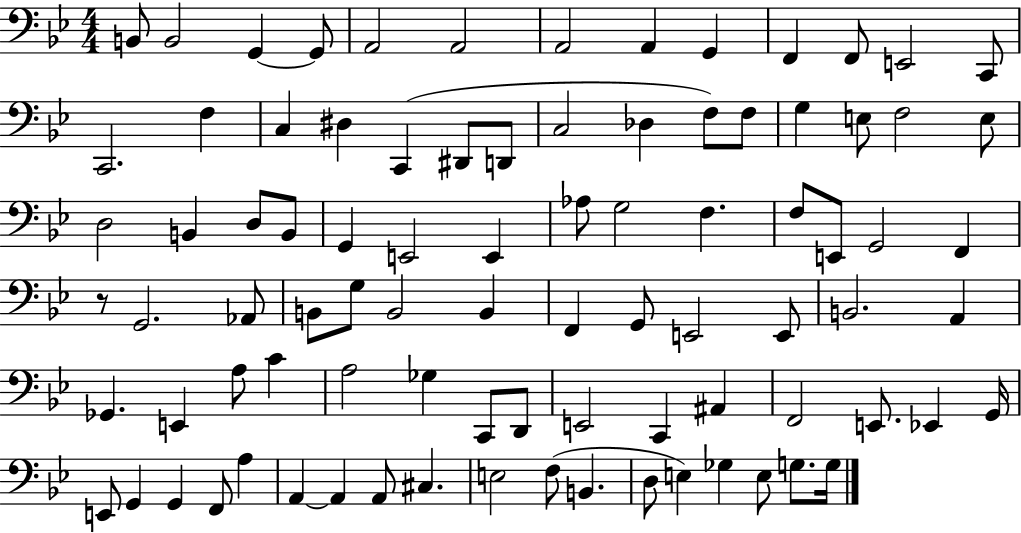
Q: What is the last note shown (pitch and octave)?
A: G3